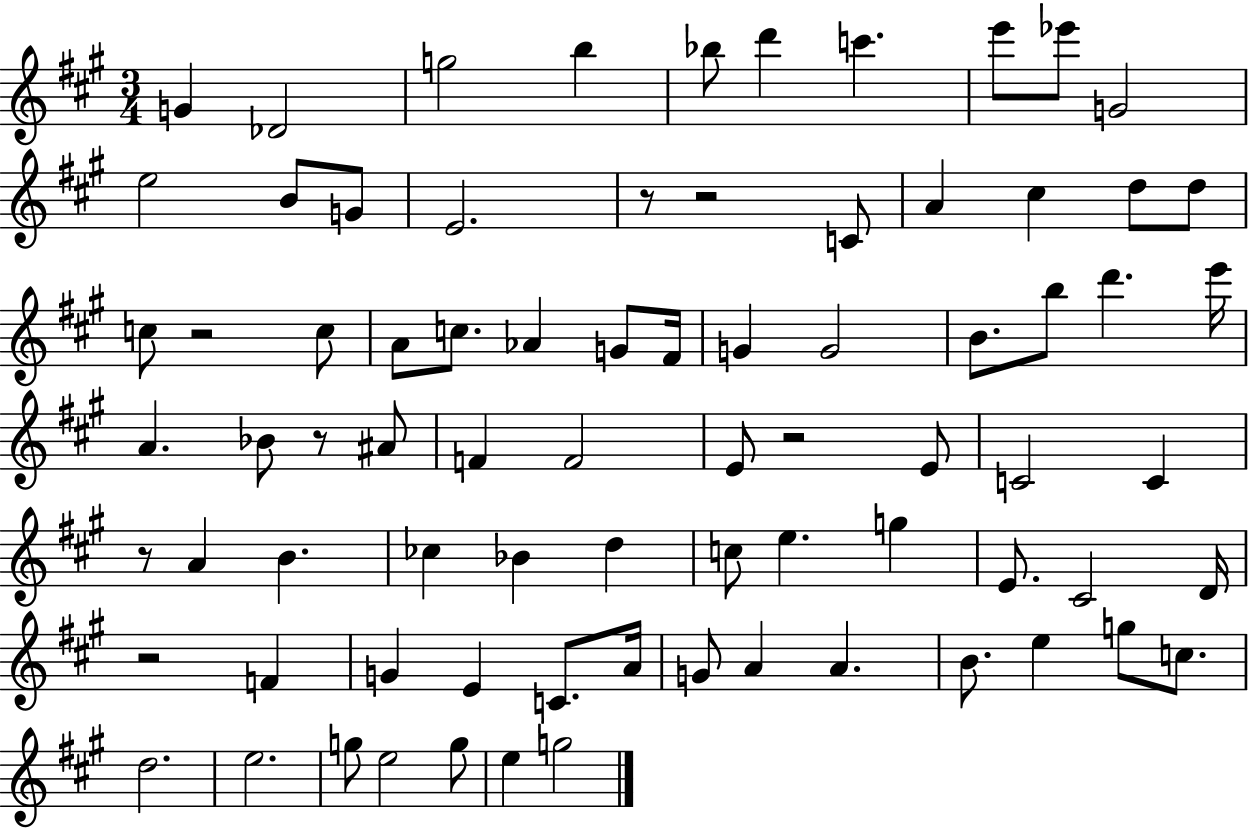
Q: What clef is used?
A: treble